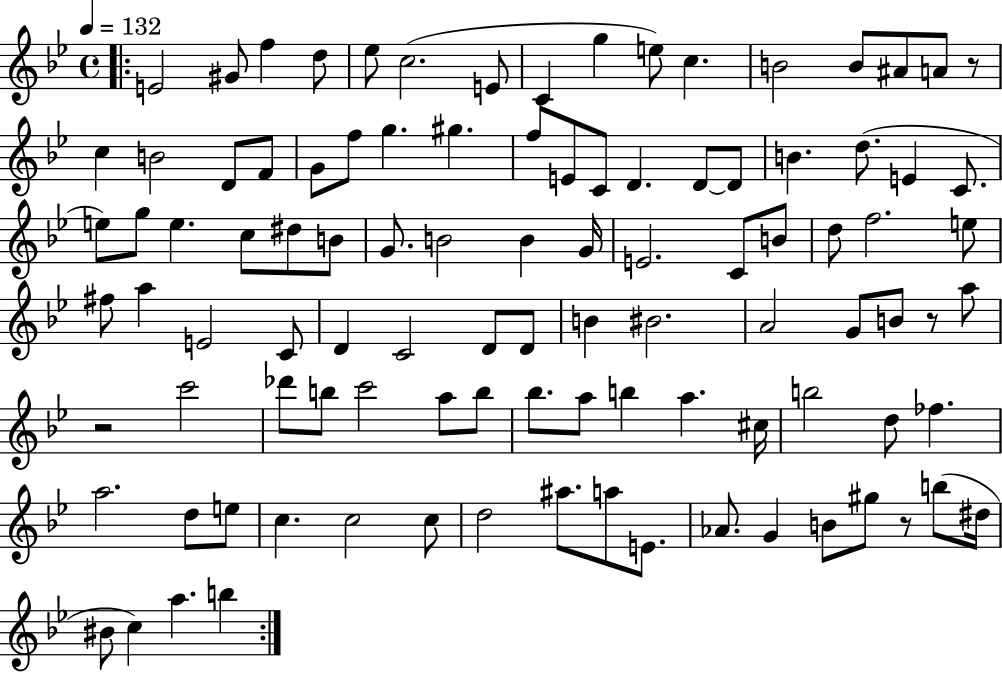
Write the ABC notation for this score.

X:1
T:
M:C
L:1/8
Q:1/4=132
K:Bb
|: =E4 ^G f2 d | e (c6 =E | C2 g2 =e) c3 | =B4 =B ^A =A z |
c2 =B4 D F | G f g3 ^g3 | f =E C D3 D- D | =B3 (d3/2 =E2 C3/2 |
=e) g =e3 c ^d =B | G3/2 =B4 =B2 G/2 | =E6 C =B | d f6 =e |
^f a2 =E4 C | D2 C4 D D | =B2 ^B6 | A4 G =B z a |
z4 c'4 | _d' =b c'4 a =b | b3/2 a =b2 a3 ^c/2 | =b4 d _f3 |
a6 d =e | c3 c4 c | d4 ^a3/2 =a =E3/2 | _A3/2 G2 =B ^g z (=b ^d/2 |
^B c2) a3 =b2 :|